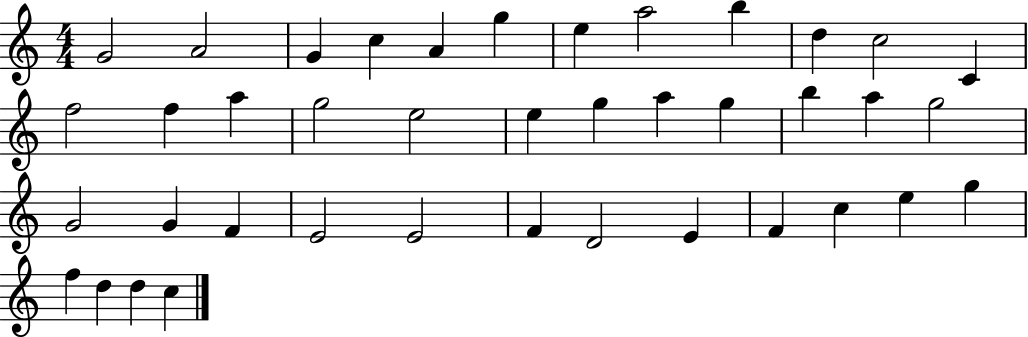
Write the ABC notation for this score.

X:1
T:
M:4/4
L:1/8
K:C
G4 A4 | G2 c2 A2 g2 | e2 a4 b2 | d2 c4 C2 |
f4 f2 a2 | g4 e4 | e2 g2 a2 g2 | b2 a2 g4 |
G4 G2 F2 | E4 E4 | F2 D4 E2 | F2 c2 e2 g2 |
f2 d2 d2 c2 |]